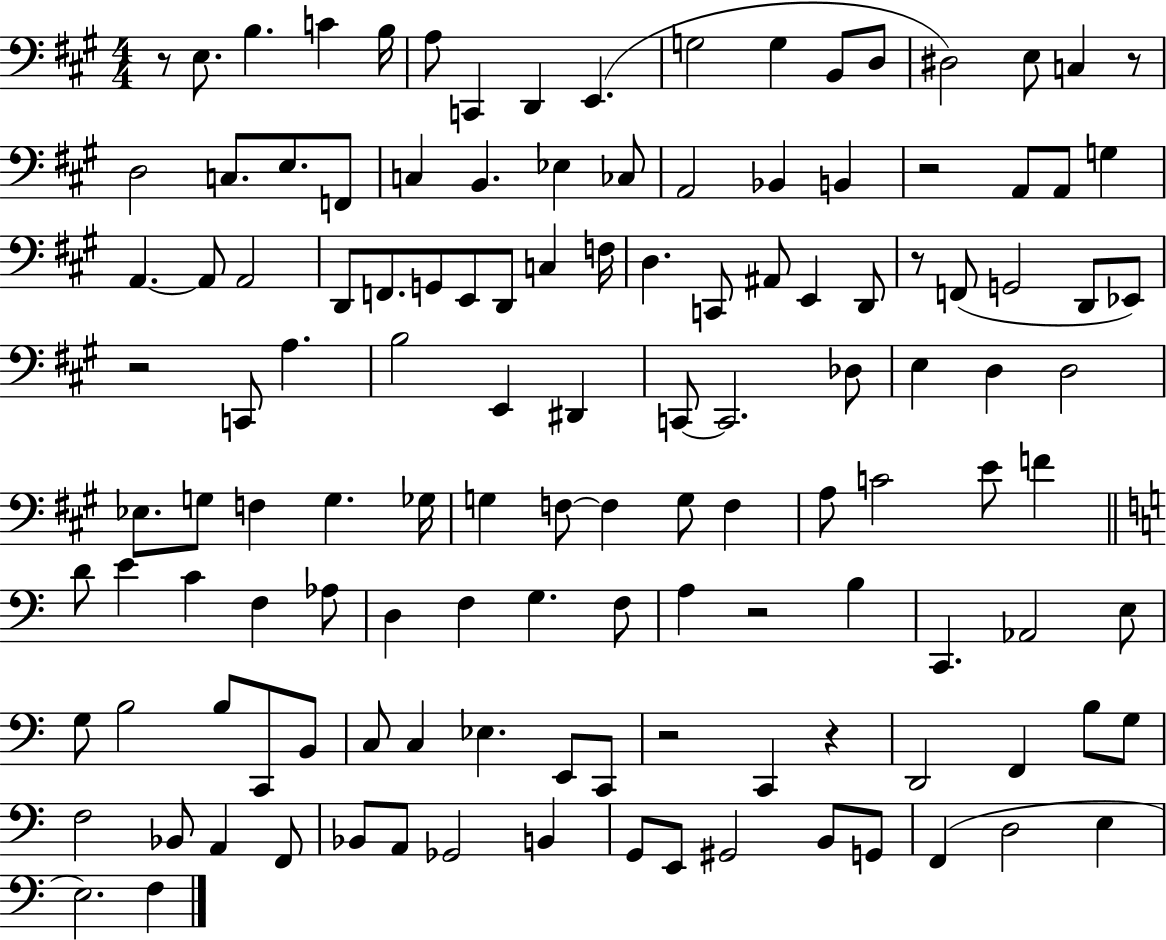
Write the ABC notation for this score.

X:1
T:
M:4/4
L:1/8
K:A clef=bass
z E,3/2 B,3 =C2 B,/2 | A, =C,,2 D,,2 (E,,3 | =G,4 =G,2 B,, D, | ^D,4) E, =C,2 z |
D,4 =C,3/2 E,3/2 =F,, | =C,2 B,,3 _E,2 _C, | A,,4 _B,,2 =B,,2 | z4 A,, A,, =G,2 |
A,,3- A,, A,,4 | D,, =F,,3/2 =G,, E,, D,, =C,2 =F,/2 | D,3 =C,, ^A,, E,,2 D,, | z (=F,, =G,,4 D,, _E,,) |
z4 =C,, A,3 | B,4 E,,2 ^D,,2 | =C,,- =C,,6 _D, | E,2 D,2 D,4 |
_E,3/2 =G, =F,2 =G,3 _G,/2 | =G,2 =F,- =F,2 =G, =F,2 | A, =C4 E =F2 ||
K:Am clef=bass
D E2 C2 F,2 _A, | D,2 F,2 G,3 F, | A,2 z4 B,2 | C,,3 _A,,4 E, |
G, B,4 B, C,, B,, | C, C,2 _E,3 =E,, C,, | z4 C,,2 z2 | D,,4 F,,2 B, G, |
F,4 _B,, A,,2 F,, | _B,, A,, _G,,4 =B,,2 | G,, E,, ^G,,4 B,, =G,, | (F,,2 D,4 E,2 |
E,6) F,2 |]